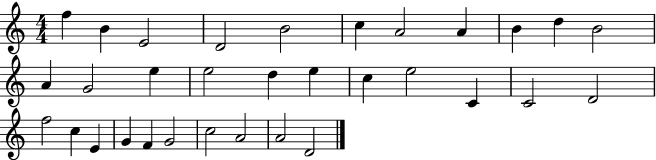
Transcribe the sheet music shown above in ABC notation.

X:1
T:
M:4/4
L:1/8
K:C
f2 B2 E4 | D4 B4 | c2 A4 A2 | B2 d2 B4 |
A2 G4 e2 | e4 d2 e2 | c2 e4 C2 | C4 D4 |
f4 c2 E2 | G2 F2 G4 | c4 A4 | A4 D4 |]